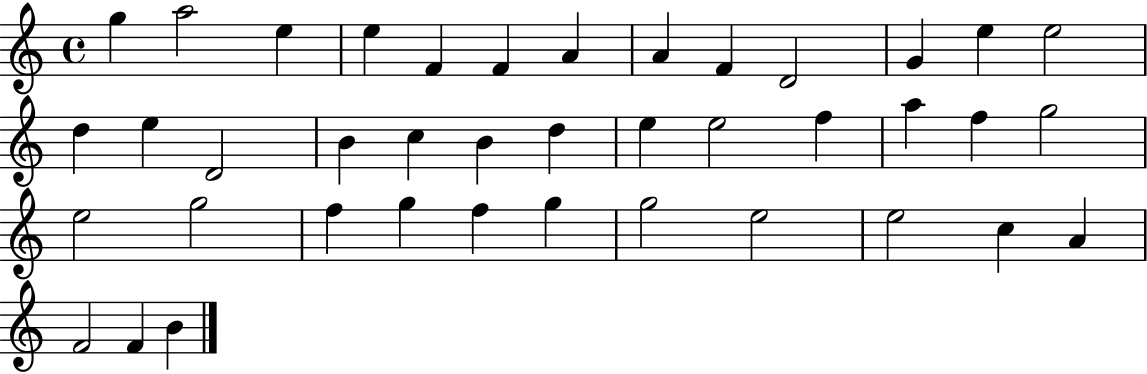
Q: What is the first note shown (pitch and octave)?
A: G5